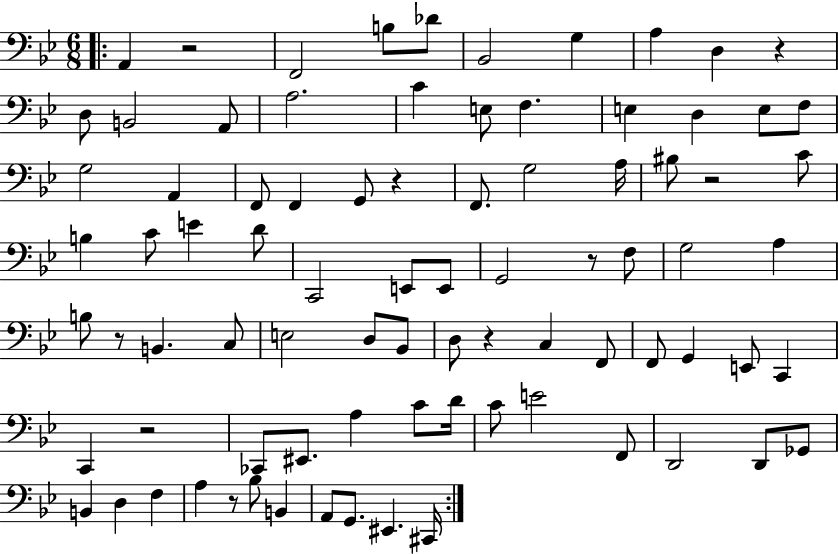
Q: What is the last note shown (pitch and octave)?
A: C#2